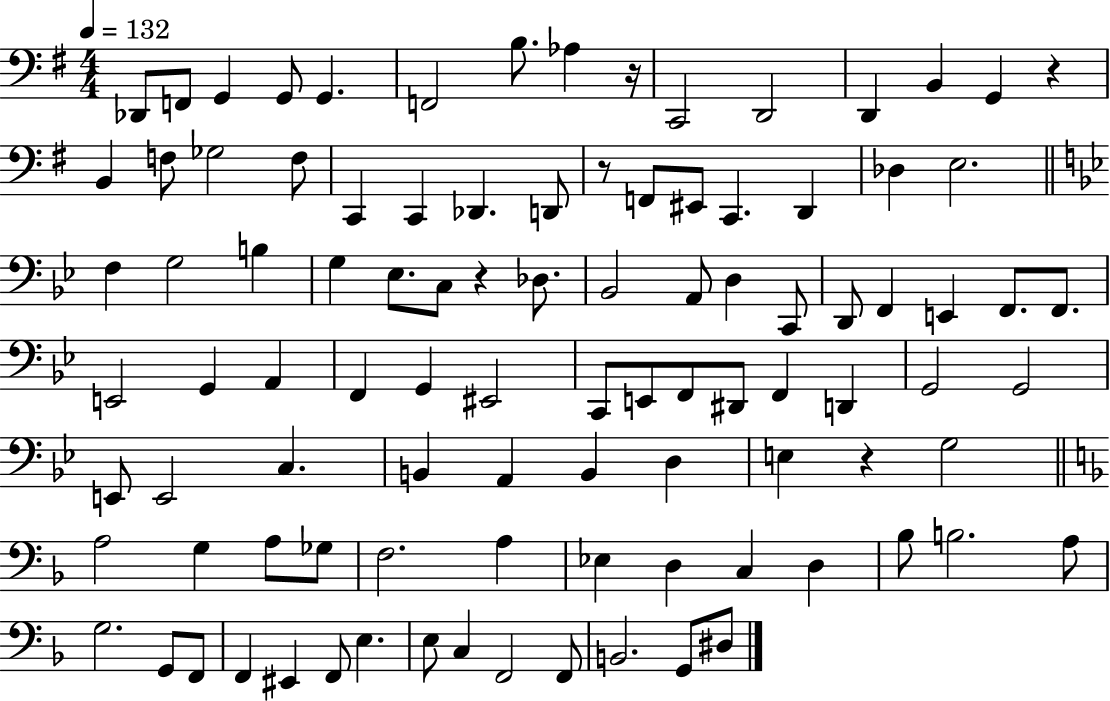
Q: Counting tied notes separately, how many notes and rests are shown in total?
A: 98